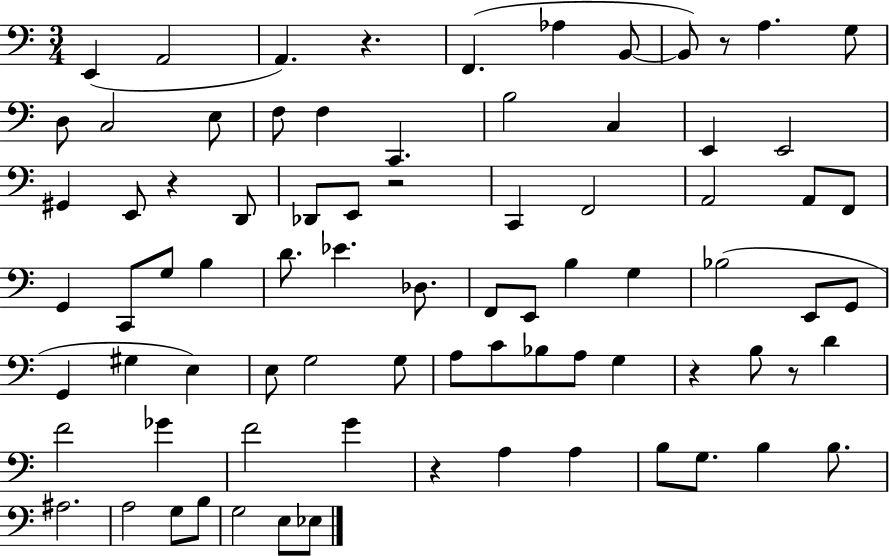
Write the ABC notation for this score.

X:1
T:
M:3/4
L:1/8
K:C clef=bass
(E,,2 A,,4 | A,,3) z3 | (F,,3 _A,2 B,,- | B,,) z A,3 G, |
D, C,4 E, | F, F,2 C,,3 | B,4 C,2 | E,,2 E,,4 |
^G,,2 E,, z2 D,, | _D,, E,, z4 | C,,2 F,,4 | A,,4 A,, F,, |
G,,2 C,, G, B,2 | D3/2 _E3 _D,3/2 | F,, E,, B,2 G,2 | (_B,4 E,, G,, |
G,,2 ^G,2 E,2) | E, G,4 G, | A, C _B, A, G,2 | z2 B, z D2 |
F4 _G2 | F4 G2 | z2 A,2 A,2 | B, G,3/2 B,2 B,3/2 |
^A,6 | A,4 G, B, | G,4 E, _E, |]